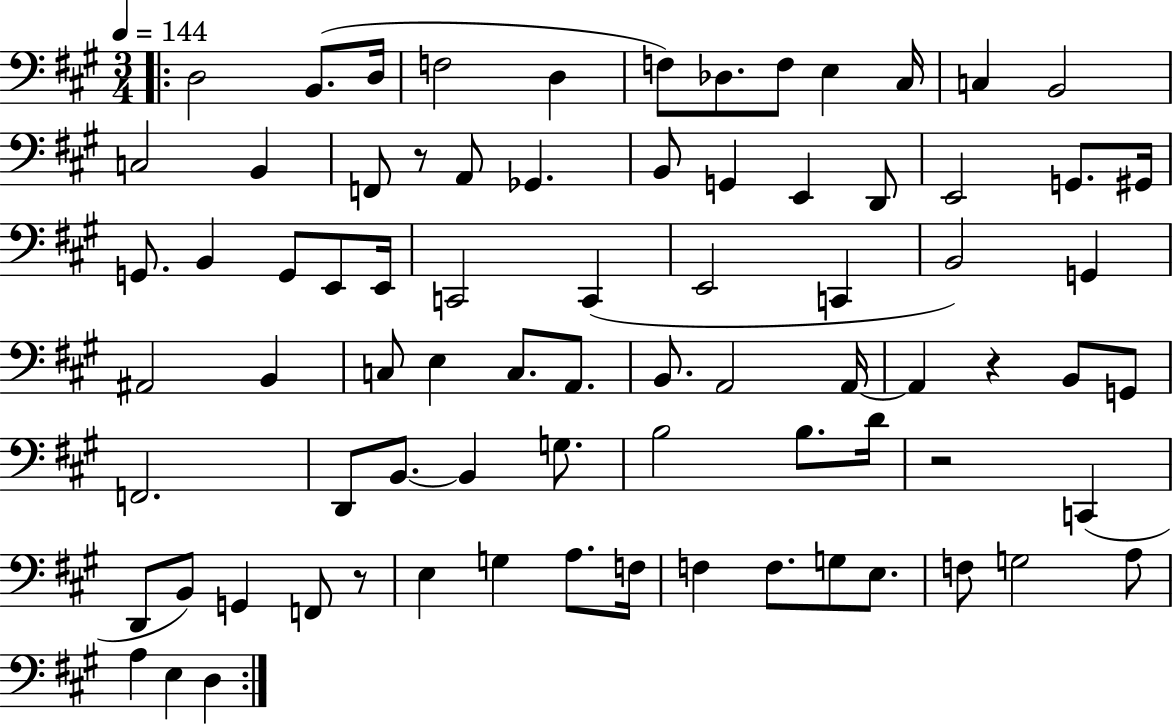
D3/h B2/e. D3/s F3/h D3/q F3/e Db3/e. F3/e E3/q C#3/s C3/q B2/h C3/h B2/q F2/e R/e A2/e Gb2/q. B2/e G2/q E2/q D2/e E2/h G2/e. G#2/s G2/e. B2/q G2/e E2/e E2/s C2/h C2/q E2/h C2/q B2/h G2/q A#2/h B2/q C3/e E3/q C3/e. A2/e. B2/e. A2/h A2/s A2/q R/q B2/e G2/e F2/h. D2/e B2/e. B2/q G3/e. B3/h B3/e. D4/s R/h C2/q D2/e B2/e G2/q F2/e R/e E3/q G3/q A3/e. F3/s F3/q F3/e. G3/e E3/e. F3/e G3/h A3/e A3/q E3/q D3/q